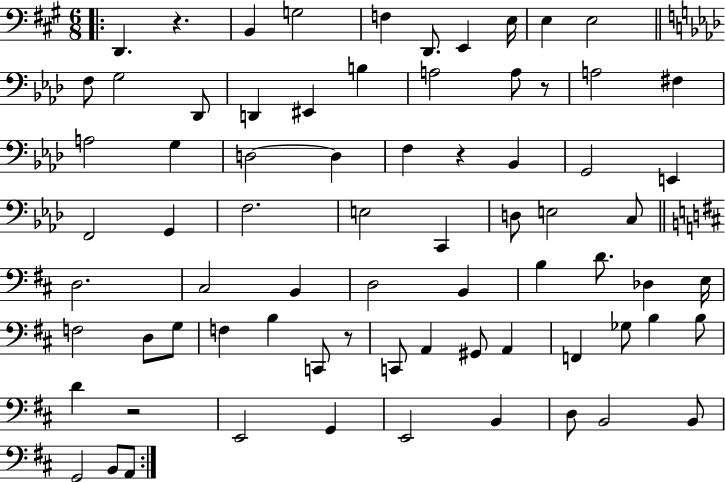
D2/q. R/q. B2/q G3/h F3/q D2/e. E2/q E3/s E3/q E3/h F3/e G3/h Db2/e D2/q E#2/q B3/q A3/h A3/e R/e A3/h F#3/q A3/h G3/q D3/h D3/q F3/q R/q Bb2/q G2/h E2/q F2/h G2/q F3/h. E3/h C2/q D3/e E3/h C3/e D3/h. C#3/h B2/q D3/h B2/q B3/q D4/e. Db3/q E3/s F3/h D3/e G3/e F3/q B3/q C2/e R/e C2/e A2/q G#2/e A2/q F2/q Gb3/e B3/q B3/e D4/q R/h E2/h G2/q E2/h B2/q D3/e B2/h B2/e G2/h B2/e A2/e